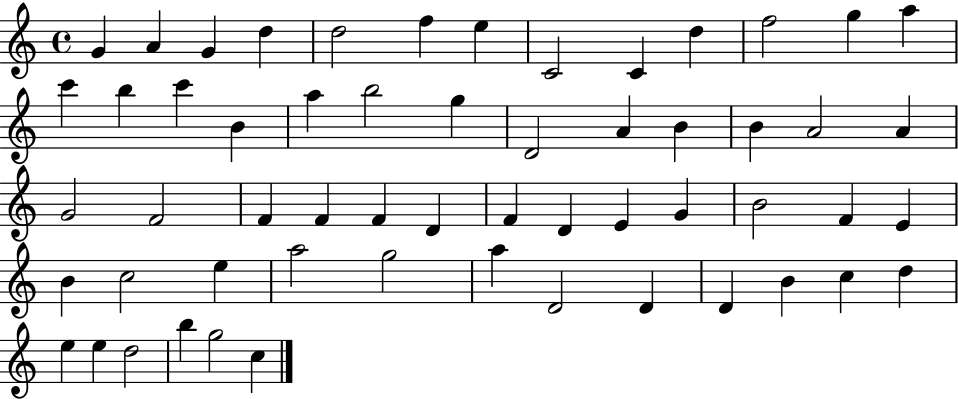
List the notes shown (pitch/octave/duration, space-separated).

G4/q A4/q G4/q D5/q D5/h F5/q E5/q C4/h C4/q D5/q F5/h G5/q A5/q C6/q B5/q C6/q B4/q A5/q B5/h G5/q D4/h A4/q B4/q B4/q A4/h A4/q G4/h F4/h F4/q F4/q F4/q D4/q F4/q D4/q E4/q G4/q B4/h F4/q E4/q B4/q C5/h E5/q A5/h G5/h A5/q D4/h D4/q D4/q B4/q C5/q D5/q E5/q E5/q D5/h B5/q G5/h C5/q